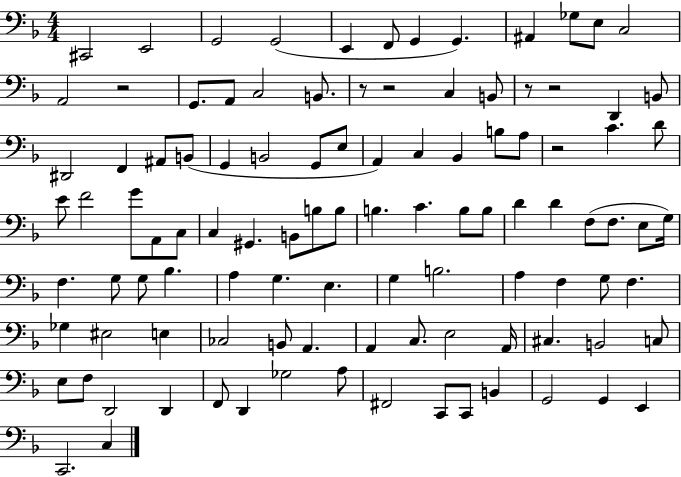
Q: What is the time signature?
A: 4/4